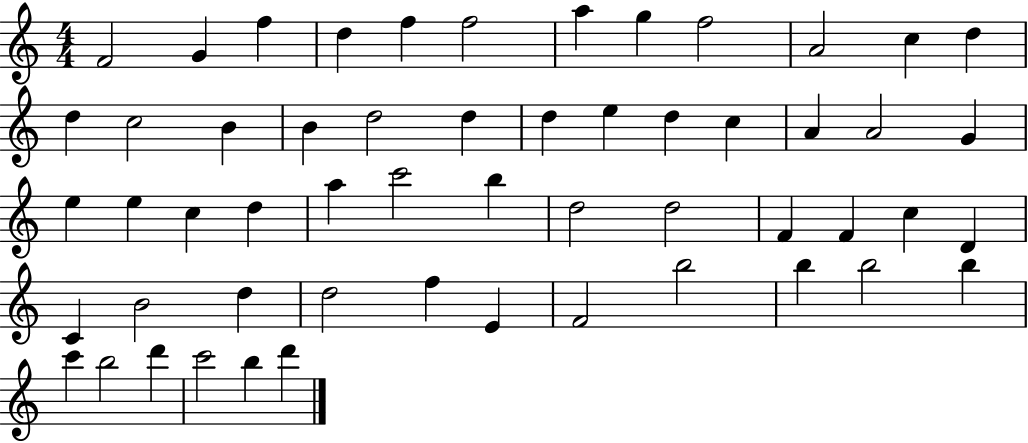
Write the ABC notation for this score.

X:1
T:
M:4/4
L:1/8
K:C
F4 G2 f2 | d2 f2 f4 | a2 g2 f4 | A4 c2 d2 |
d2 c4 B2 | B2 d4 d2 | d2 e2 d2 c2 | A2 A4 G2 |
e2 e2 c2 d2 | a2 c'4 b2 | d4 d4 | F2 F2 c2 D2 |
C2 B4 d2 | d4 f2 E2 | F4 b4 | b2 b4 b2 |
c'2 b4 d'2 | c'4 b2 d'2 |]